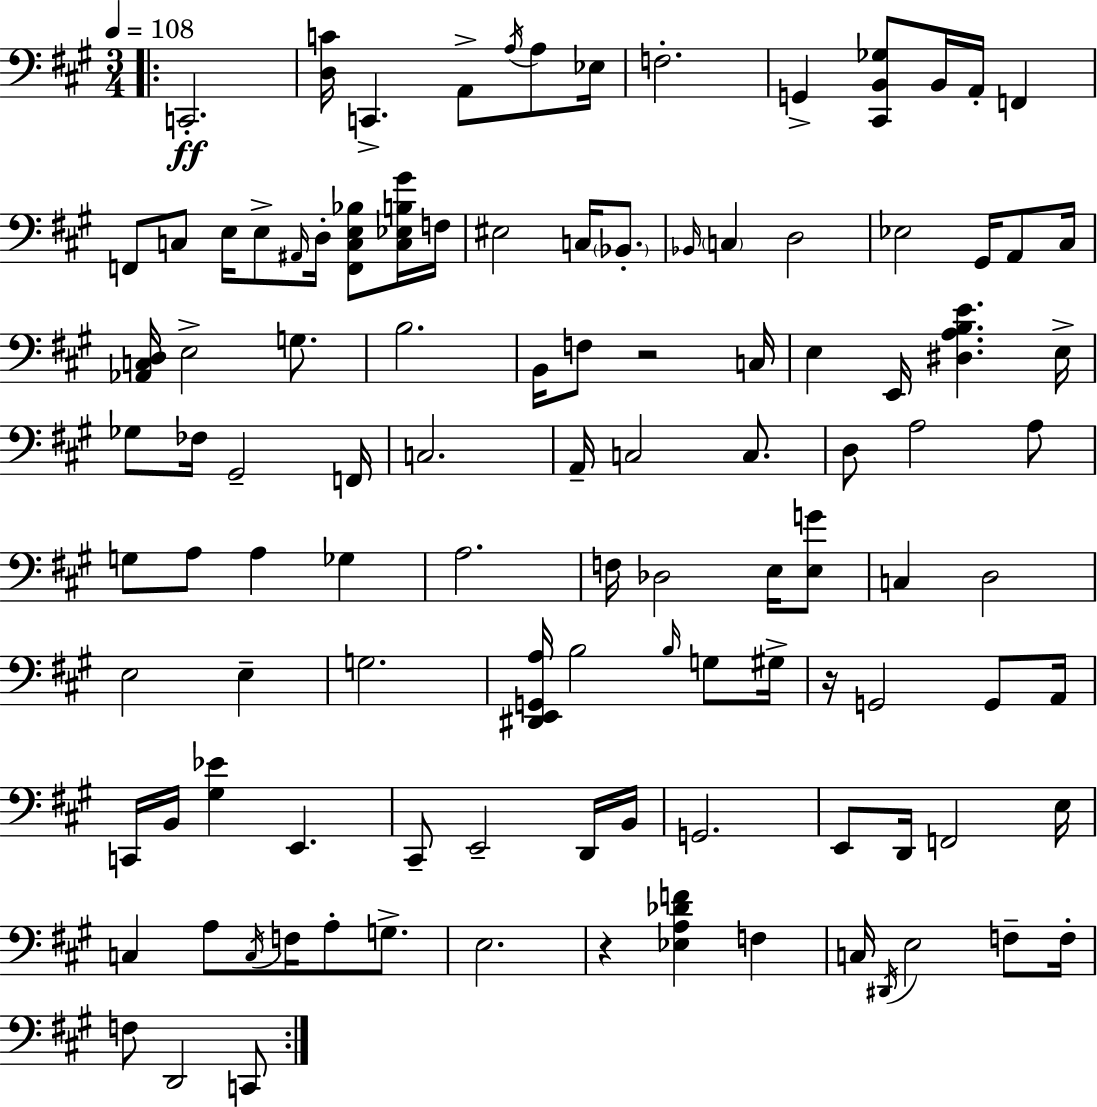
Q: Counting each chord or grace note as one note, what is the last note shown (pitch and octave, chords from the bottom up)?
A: C2